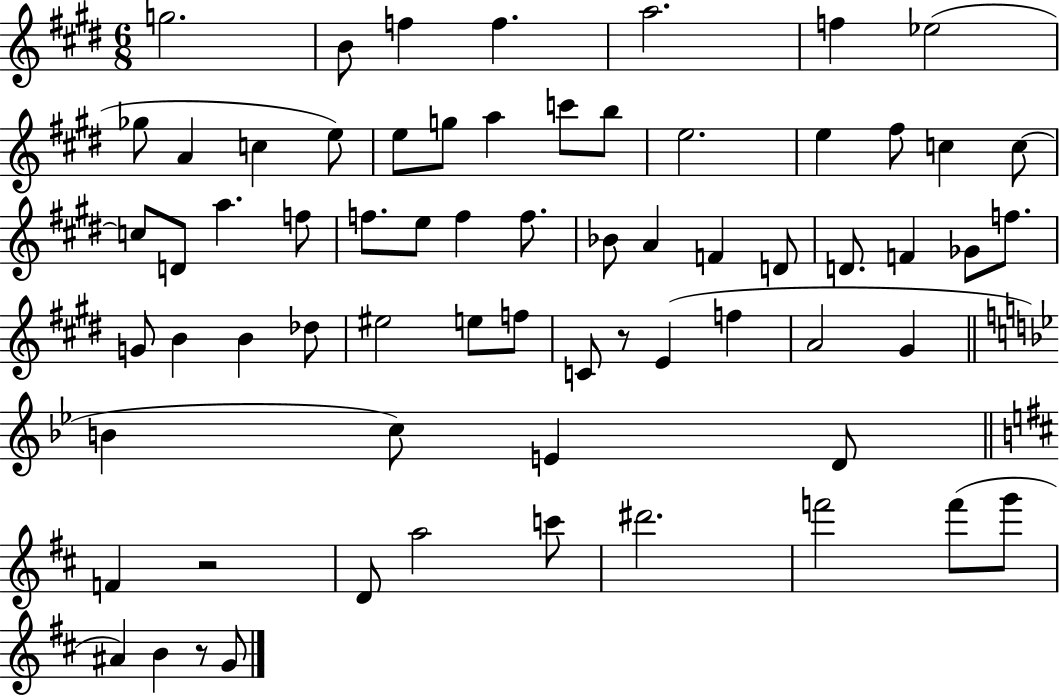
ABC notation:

X:1
T:
M:6/8
L:1/8
K:E
=g6 | B =f2 =f3 | a6 | =f2 (_e4 |
_g A2 =c2 e) | e =g a2 =c' b | e6 | e2 f =c2 =c- |
=c =D a3 =f | =f3/2 e =f2 =f3/2 | _B A2 =F2 =D | =D3/2 =F2 _G =f3/2 |
=G B2 B2 _d | ^e4 =e =f | =C z (E2 =f2 | A4 G2 ||
K:Bb
=B2 c) =E2 D ||
K:D
=F2 z4 | D a4 =c' | ^d'6 | =f'4 (=f' g' |
^A2) B2 z G |]